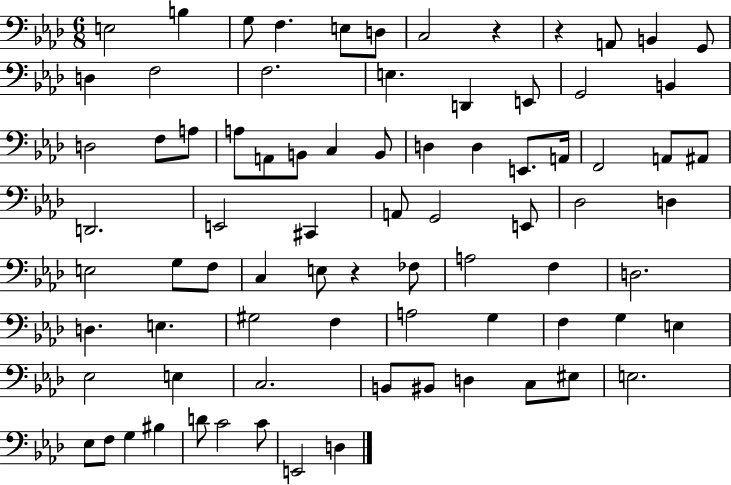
E3/h B3/q G3/e F3/q. E3/e D3/e C3/h R/q R/q A2/e B2/q G2/e D3/q F3/h F3/h. E3/q. D2/q E2/e G2/h B2/q D3/h F3/e A3/e A3/e A2/e B2/e C3/q B2/e D3/q D3/q E2/e. A2/s F2/h A2/e A#2/e D2/h. E2/h C#2/q A2/e G2/h E2/e Db3/h D3/q E3/h G3/e F3/e C3/q E3/e R/q Fb3/e A3/h F3/q D3/h. D3/q. E3/q. G#3/h F3/q A3/h G3/q F3/q G3/q E3/q Eb3/h E3/q C3/h. B2/e B#2/e D3/q C3/e E#3/e E3/h. Eb3/e F3/e G3/q B#3/q D4/e C4/h C4/e E2/h D3/q